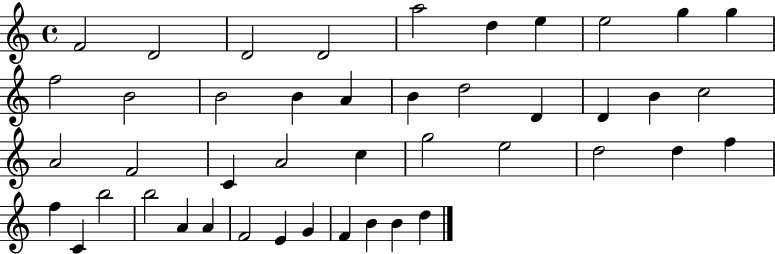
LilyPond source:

{
  \clef treble
  \time 4/4
  \defaultTimeSignature
  \key c \major
  f'2 d'2 | d'2 d'2 | a''2 d''4 e''4 | e''2 g''4 g''4 | \break f''2 b'2 | b'2 b'4 a'4 | b'4 d''2 d'4 | d'4 b'4 c''2 | \break a'2 f'2 | c'4 a'2 c''4 | g''2 e''2 | d''2 d''4 f''4 | \break f''4 c'4 b''2 | b''2 a'4 a'4 | f'2 e'4 g'4 | f'4 b'4 b'4 d''4 | \break \bar "|."
}